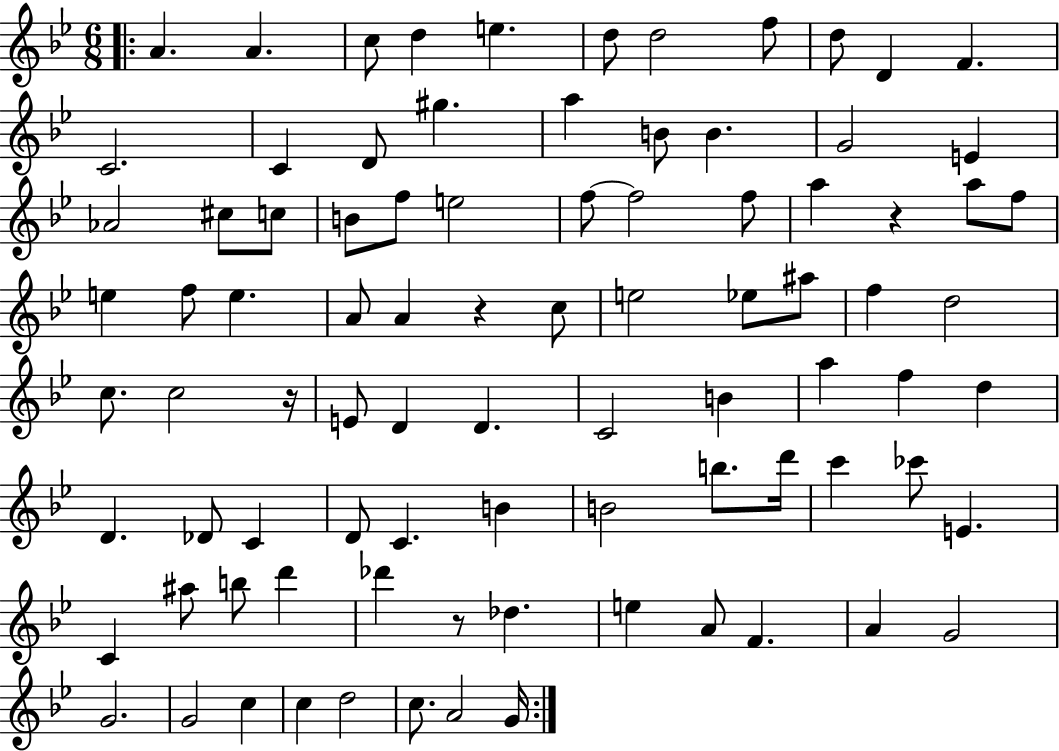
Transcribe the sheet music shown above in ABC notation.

X:1
T:
M:6/8
L:1/8
K:Bb
|: A3 A3 | c d2 =e3 | d d4 f | d D2 F3 |
C6 | C2 D ^g3 | a2 =B =B3 | G4 =E2 |
_A4 ^c =c | =B f =e4 | f- f4 f | a2 z2 a f |
=e2 f =e3 | A A2 z2 c | =e4 _e ^a | f2 d4 |
c3/2 c4 z/2 | =E D2 D3 | C4 =B2 | a2 f2 d2 |
D3 _D C2 | D C3 =B2 | =B4 =b3/2 d'/2 | c'2 _c' =E3 |
C2 ^a =b d'2 | _d'2 z _d3 | =e2 A F3 | A2 G4 |
G6 | G4 c2 | c2 d4 | c3/2 A4 G/2 :|